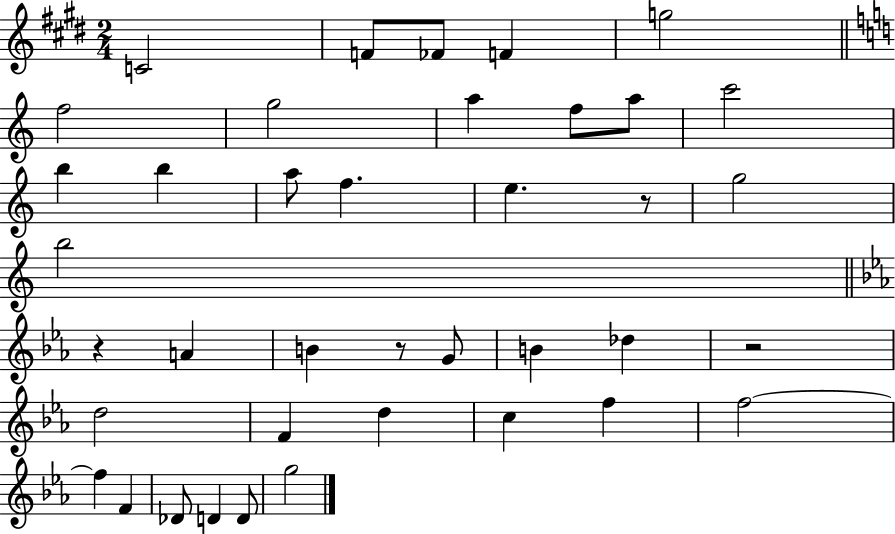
{
  \clef treble
  \numericTimeSignature
  \time 2/4
  \key e \major
  c'2 | f'8 fes'8 f'4 | g''2 | \bar "||" \break \key c \major f''2 | g''2 | a''4 f''8 a''8 | c'''2 | \break b''4 b''4 | a''8 f''4. | e''4. r8 | g''2 | \break b''2 | \bar "||" \break \key ees \major r4 a'4 | b'4 r8 g'8 | b'4 des''4 | r2 | \break d''2 | f'4 d''4 | c''4 f''4 | f''2~ | \break f''4 f'4 | des'8 d'4 d'8 | g''2 | \bar "|."
}